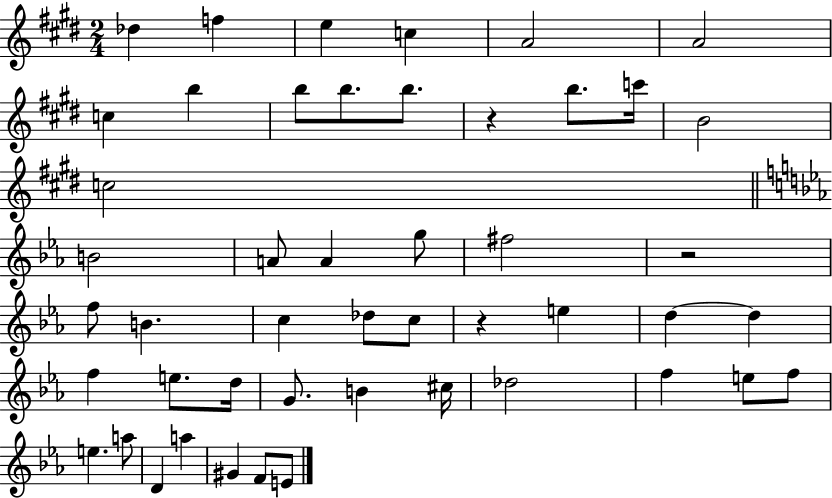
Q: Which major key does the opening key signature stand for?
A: E major